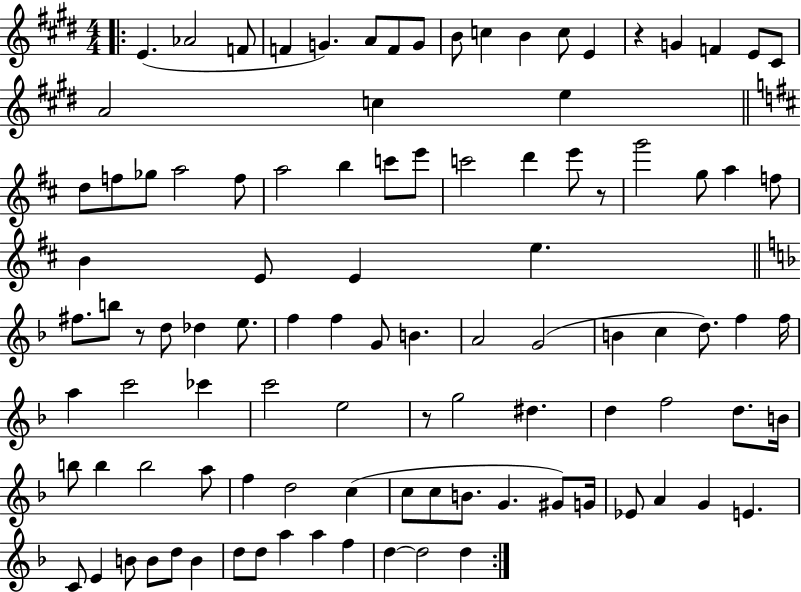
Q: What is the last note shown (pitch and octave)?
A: D5